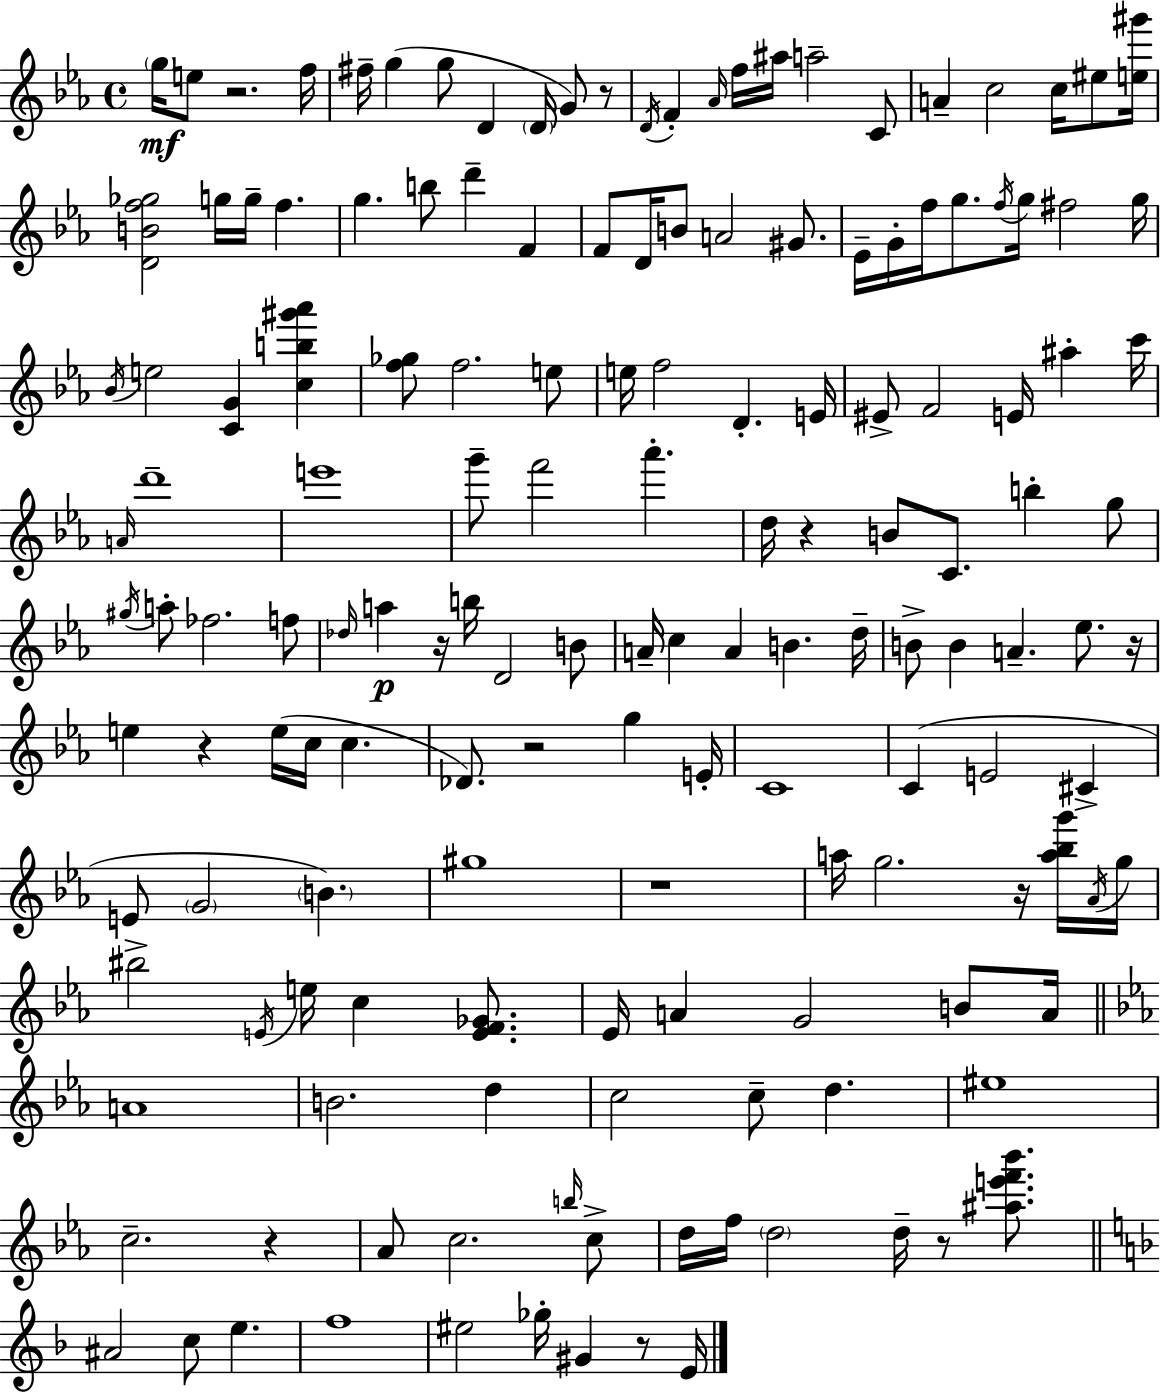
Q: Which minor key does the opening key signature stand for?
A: C minor